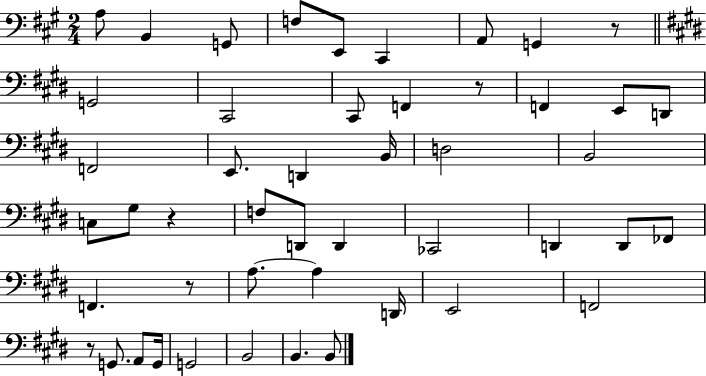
{
  \clef bass
  \numericTimeSignature
  \time 2/4
  \key a \major
  a8 b,4 g,8 | f8 e,8 cis,4 | a,8 g,4 r8 | \bar "||" \break \key e \major g,2 | cis,2 | cis,8 f,4 r8 | f,4 e,8 d,8 | \break f,2 | e,8. d,4 b,16 | d2 | b,2 | \break c8 gis8 r4 | f8 d,8 d,4 | ces,2 | d,4 d,8 fes,8 | \break f,4. r8 | a8.~ a4 d,16 | e,2 | f,2 | \break r8 g,8. a,8 g,16 | g,2 | b,2 | b,4. b,8 | \break \bar "|."
}